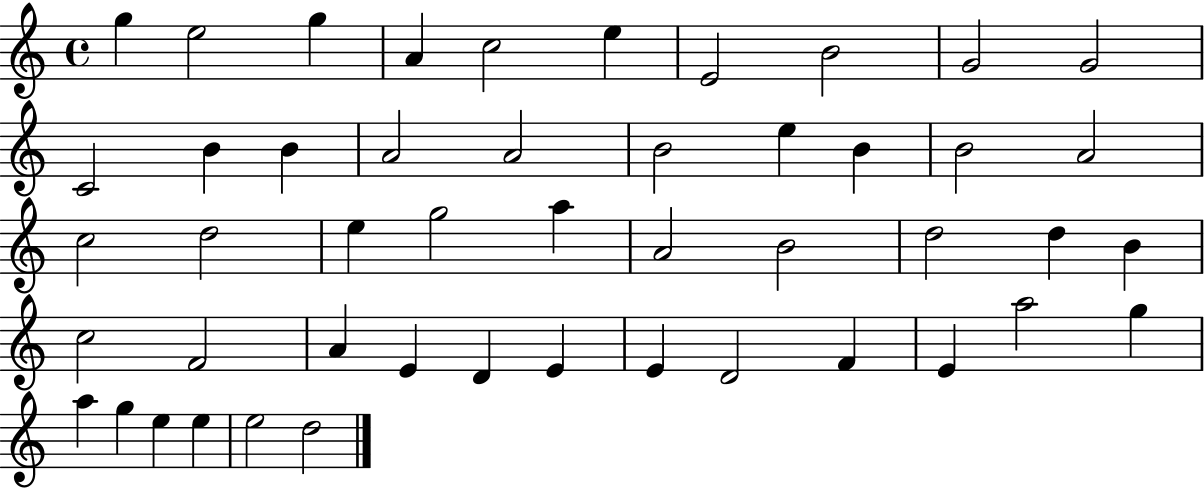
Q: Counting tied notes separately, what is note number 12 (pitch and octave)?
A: B4